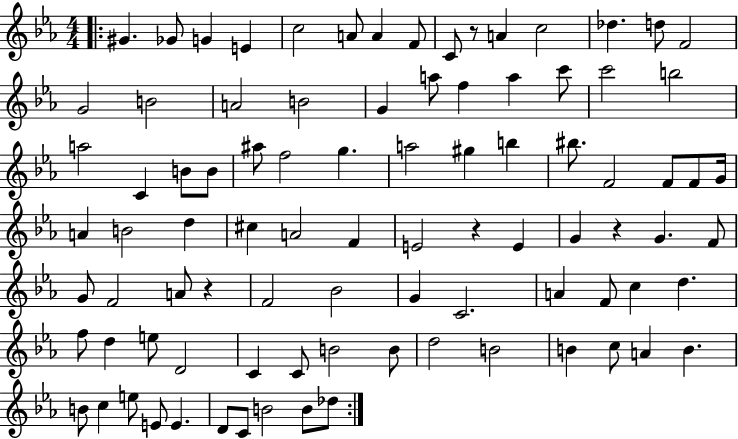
X:1
T:
M:4/4
L:1/8
K:Eb
|: ^G3 _G =G2 =E2 | c4 =A =A2 F | C z =A2 c4 | _d3 =d F4 |
G4 =B4 | =A4 =B4 | G2 =a f2 =a2 c' | c'4 =b4 |
=a4 C2 =B =B | ^a f4 g3 | =a4 ^g2 =b2 | ^b3/2 F4 F F G/2 |
=A2 =B4 d2 | ^c2 =A4 F2 | =E4 z2 =E2 | G2 z2 G3 F |
G F4 =A z2 | F4 B4 | G2 C6 | =A2 F c2 d3 |
f d2 =e D4 | C2 C =B4 =B | d4 =B4 | =B2 c =A2 =B3 |
=B c2 =e =E =E3 | D C =B4 =B _d :|